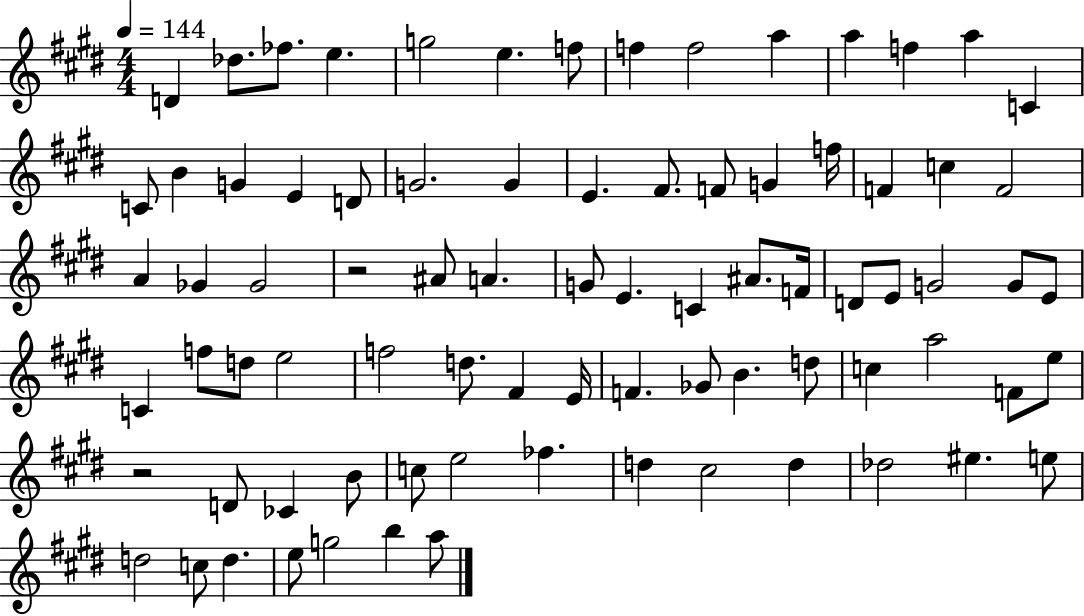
X:1
T:
M:4/4
L:1/8
Q:1/4=144
K:E
=D2 _d3/2 _f3/2 e3 | =g4 e3 =f | =f2 =f4 a2 | a2 =f2 a2 =C2 |
=C B2 =G2 E2 =D | =G6 =G2 | E3 F3/2 =F =G2 =f/2 | =F2 =c2 =F4 |
A2 _G2 _G4 | z4 ^A =A3 | =G E3 =C2 ^A3/2 =F/2 | =D E =G4 =G E |
=C2 =f =d e4 | =f4 =d3/2 ^F2 E/2 | =F3 _G B3 =d | =c2 a4 =F e |
z4 =D _C2 B | =c e4 _f3 | =d2 c4 =d2 | _d4 ^e3 =e |
=d4 =c =d3 | e =g4 b2 a |]